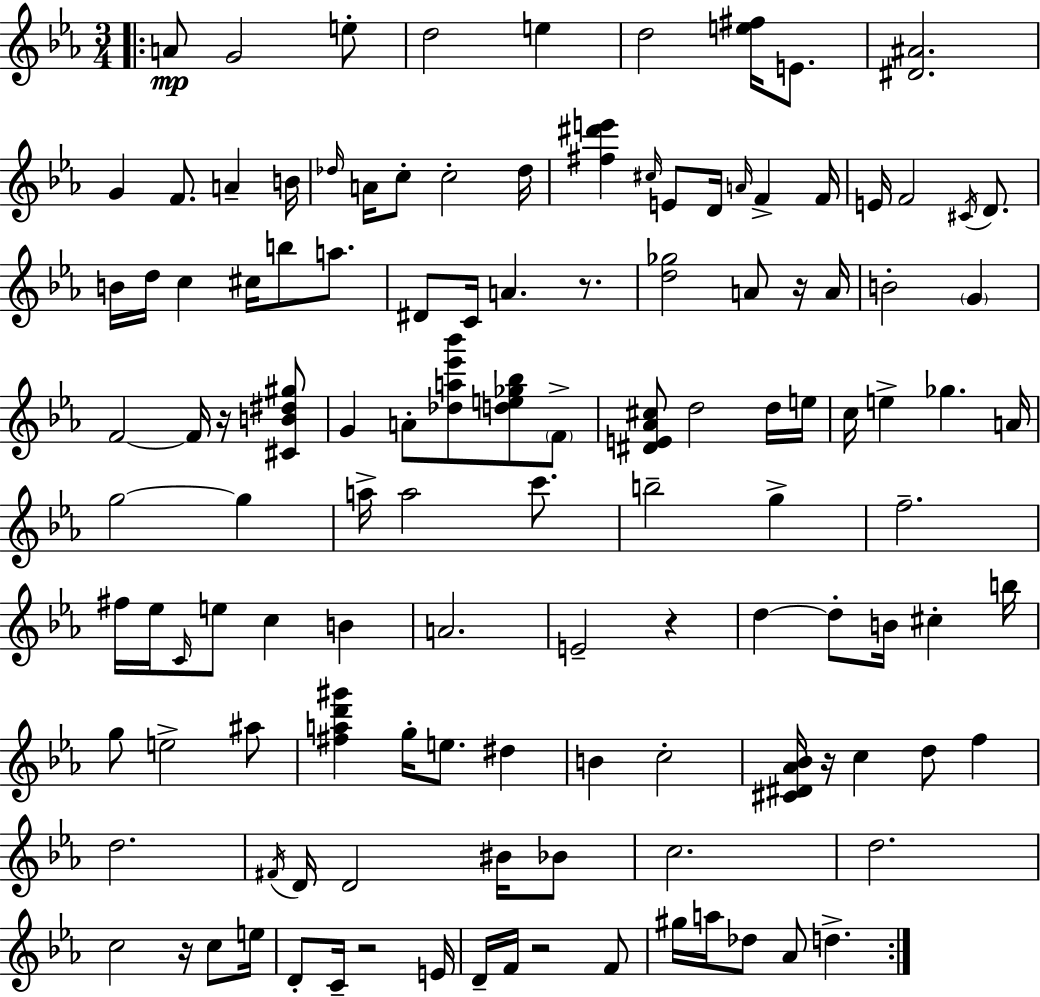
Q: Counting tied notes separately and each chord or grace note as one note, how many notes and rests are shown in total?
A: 123